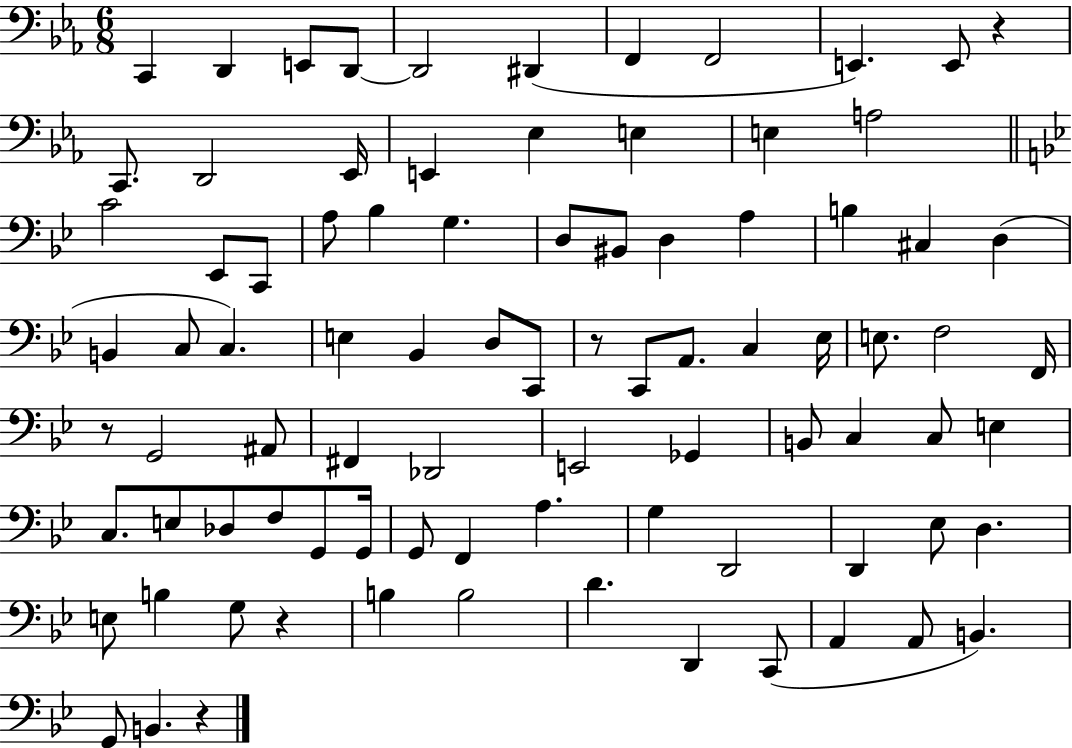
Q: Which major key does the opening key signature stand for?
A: Eb major